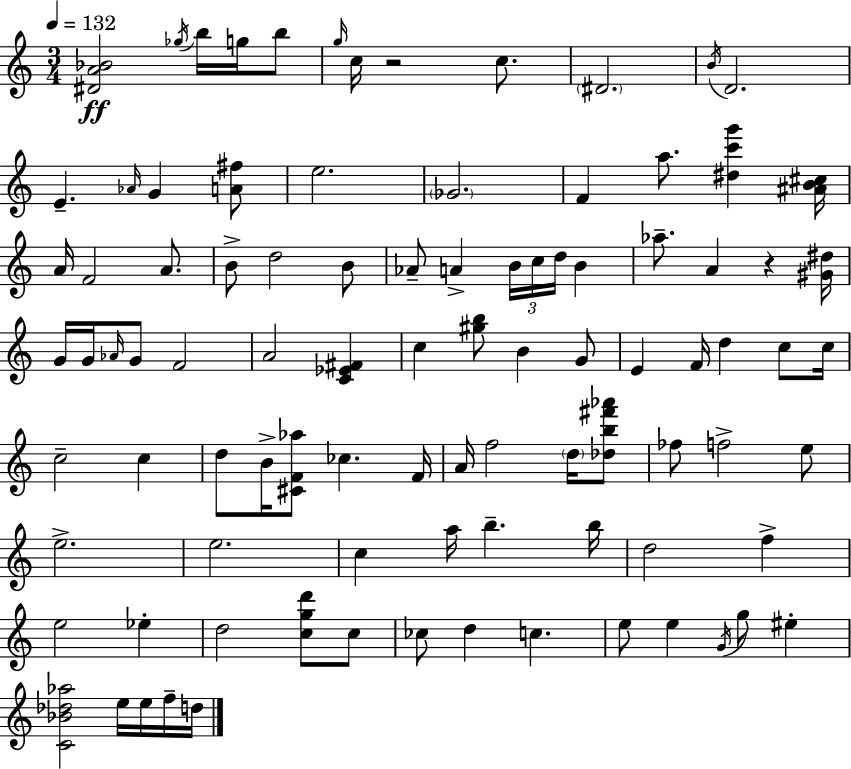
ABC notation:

X:1
T:
M:3/4
L:1/8
Q:1/4=132
K:C
!ff![^DA_B]4 {/_g/2} =b/2 =g/2 =b | {g/2} c/2 z4 c3/2 | ^D6 | {/B/2} D6 |
!tenuto!E3 {_A/2} G2 [=A^f] | e6 | _G6 | F2 a3/2 [^dc'g']2 [^AB^c]/2 |
A/2 F4 A3/2 | !accent!B d4 B | !tenuto!_A !accent!=A2 (3B/2 c/2 d/2 B2 | !tenuto!_a3/2 =A2 z2 [^G^d]/2 |
G/2 G/2 {_A/2} G F4 | A4 [C_E^F]2 | c2 [^gb] B2 =G | E2 F/2 d2 c c/2 |
!tenuto!c4 c2 | d !accent!B/2 [^CF_a] _c3 F/2 | A/2 f4 d/2 [_db^f'_a'] | _f !accent!=f4 e |
!accent!e6 | e6 | c2 a/2 !tenuto!b3 b/2 | d4 !accent!f2 |
e4 ._e2 | d4 [cgd'] c | _c d2 =c3 | e e2 {/G/2} g .^e2 |
[C_B_d_a]4 e/2 e/2 !tenuto!f/2 =d/2 |]